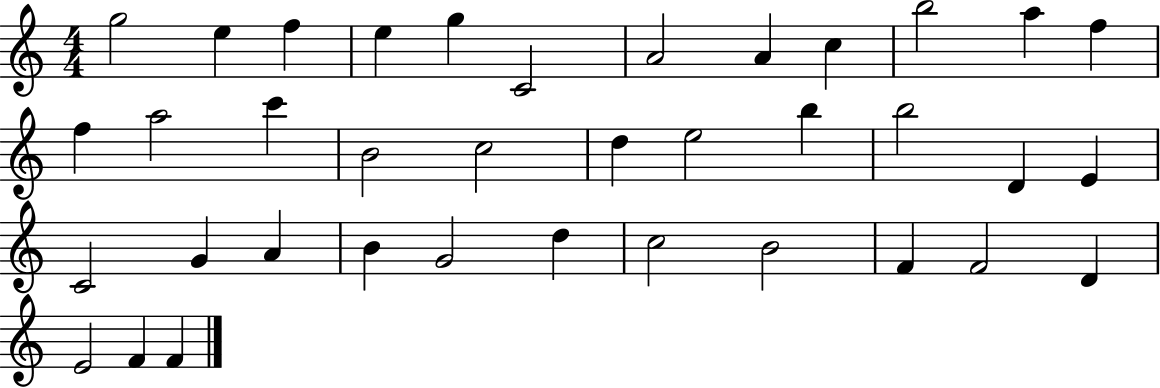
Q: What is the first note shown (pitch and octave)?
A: G5